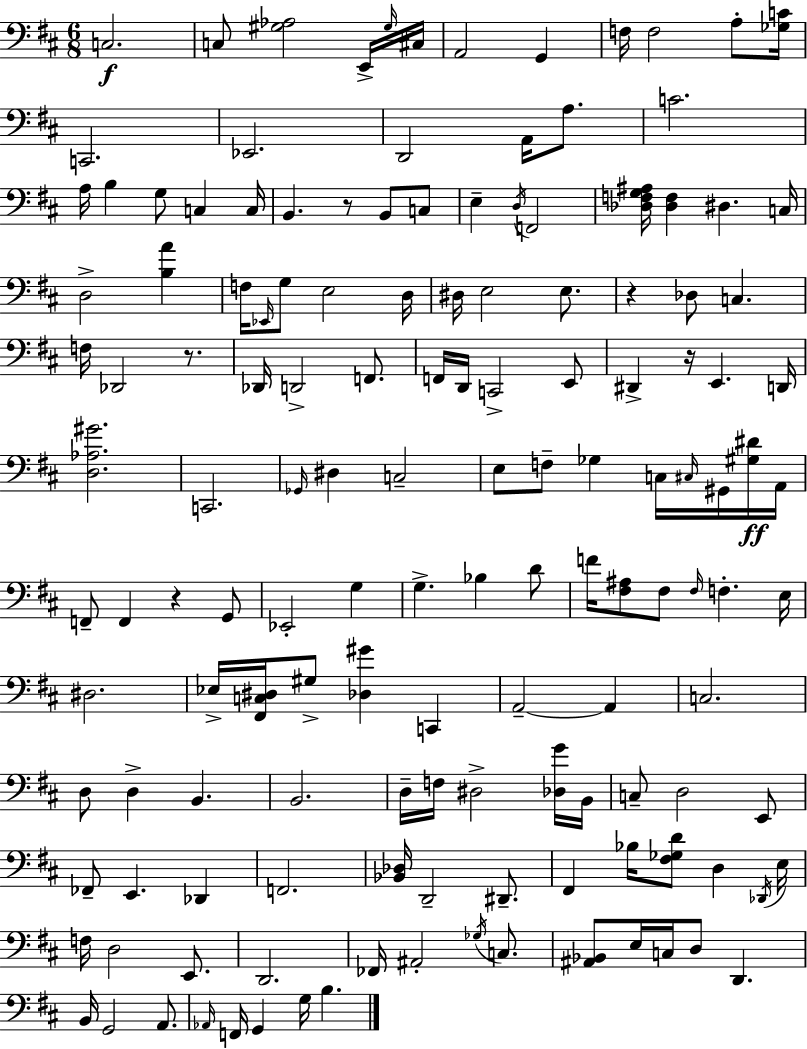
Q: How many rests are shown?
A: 5